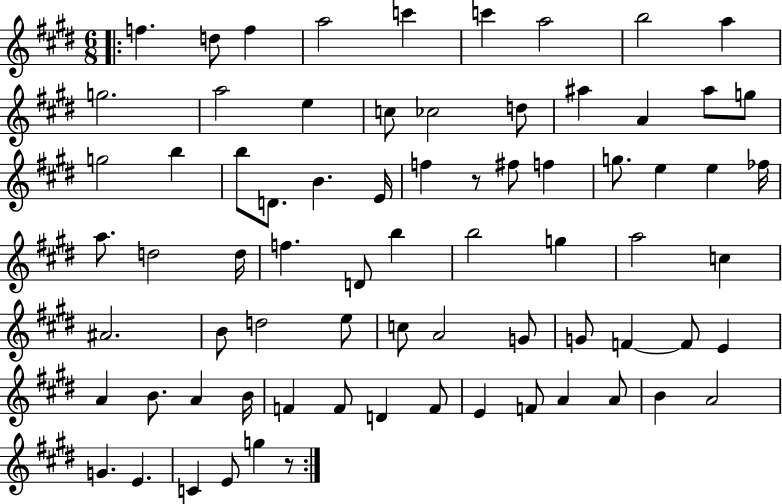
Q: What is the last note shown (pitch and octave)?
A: G5